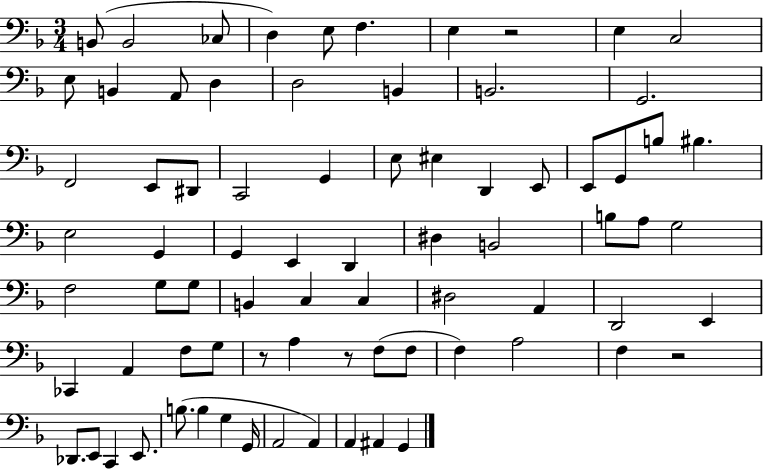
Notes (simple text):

B2/e B2/h Cb3/e D3/q E3/e F3/q. E3/q R/h E3/q C3/h E3/e B2/q A2/e D3/q D3/h B2/q B2/h. G2/h. F2/h E2/e D#2/e C2/h G2/q E3/e E#3/q D2/q E2/e E2/e G2/e B3/e B#3/q. E3/h G2/q G2/q E2/q D2/q D#3/q B2/h B3/e A3/e G3/h F3/h G3/e G3/e B2/q C3/q C3/q D#3/h A2/q D2/h E2/q Cb2/q A2/q F3/e G3/e R/e A3/q R/e F3/e F3/e F3/q A3/h F3/q R/h Db2/e. E2/e C2/q E2/e. B3/e. B3/q G3/q G2/s A2/h A2/q A2/q A#2/q G2/q